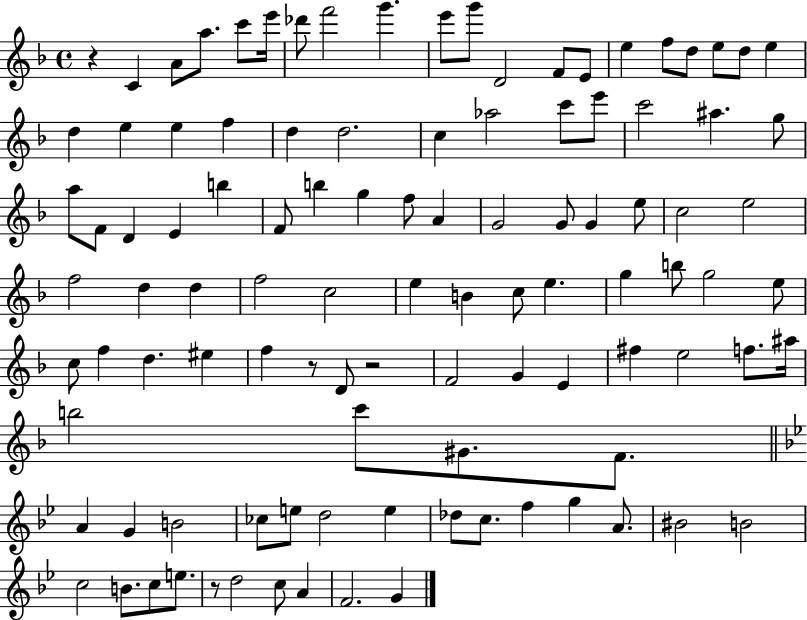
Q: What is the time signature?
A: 4/4